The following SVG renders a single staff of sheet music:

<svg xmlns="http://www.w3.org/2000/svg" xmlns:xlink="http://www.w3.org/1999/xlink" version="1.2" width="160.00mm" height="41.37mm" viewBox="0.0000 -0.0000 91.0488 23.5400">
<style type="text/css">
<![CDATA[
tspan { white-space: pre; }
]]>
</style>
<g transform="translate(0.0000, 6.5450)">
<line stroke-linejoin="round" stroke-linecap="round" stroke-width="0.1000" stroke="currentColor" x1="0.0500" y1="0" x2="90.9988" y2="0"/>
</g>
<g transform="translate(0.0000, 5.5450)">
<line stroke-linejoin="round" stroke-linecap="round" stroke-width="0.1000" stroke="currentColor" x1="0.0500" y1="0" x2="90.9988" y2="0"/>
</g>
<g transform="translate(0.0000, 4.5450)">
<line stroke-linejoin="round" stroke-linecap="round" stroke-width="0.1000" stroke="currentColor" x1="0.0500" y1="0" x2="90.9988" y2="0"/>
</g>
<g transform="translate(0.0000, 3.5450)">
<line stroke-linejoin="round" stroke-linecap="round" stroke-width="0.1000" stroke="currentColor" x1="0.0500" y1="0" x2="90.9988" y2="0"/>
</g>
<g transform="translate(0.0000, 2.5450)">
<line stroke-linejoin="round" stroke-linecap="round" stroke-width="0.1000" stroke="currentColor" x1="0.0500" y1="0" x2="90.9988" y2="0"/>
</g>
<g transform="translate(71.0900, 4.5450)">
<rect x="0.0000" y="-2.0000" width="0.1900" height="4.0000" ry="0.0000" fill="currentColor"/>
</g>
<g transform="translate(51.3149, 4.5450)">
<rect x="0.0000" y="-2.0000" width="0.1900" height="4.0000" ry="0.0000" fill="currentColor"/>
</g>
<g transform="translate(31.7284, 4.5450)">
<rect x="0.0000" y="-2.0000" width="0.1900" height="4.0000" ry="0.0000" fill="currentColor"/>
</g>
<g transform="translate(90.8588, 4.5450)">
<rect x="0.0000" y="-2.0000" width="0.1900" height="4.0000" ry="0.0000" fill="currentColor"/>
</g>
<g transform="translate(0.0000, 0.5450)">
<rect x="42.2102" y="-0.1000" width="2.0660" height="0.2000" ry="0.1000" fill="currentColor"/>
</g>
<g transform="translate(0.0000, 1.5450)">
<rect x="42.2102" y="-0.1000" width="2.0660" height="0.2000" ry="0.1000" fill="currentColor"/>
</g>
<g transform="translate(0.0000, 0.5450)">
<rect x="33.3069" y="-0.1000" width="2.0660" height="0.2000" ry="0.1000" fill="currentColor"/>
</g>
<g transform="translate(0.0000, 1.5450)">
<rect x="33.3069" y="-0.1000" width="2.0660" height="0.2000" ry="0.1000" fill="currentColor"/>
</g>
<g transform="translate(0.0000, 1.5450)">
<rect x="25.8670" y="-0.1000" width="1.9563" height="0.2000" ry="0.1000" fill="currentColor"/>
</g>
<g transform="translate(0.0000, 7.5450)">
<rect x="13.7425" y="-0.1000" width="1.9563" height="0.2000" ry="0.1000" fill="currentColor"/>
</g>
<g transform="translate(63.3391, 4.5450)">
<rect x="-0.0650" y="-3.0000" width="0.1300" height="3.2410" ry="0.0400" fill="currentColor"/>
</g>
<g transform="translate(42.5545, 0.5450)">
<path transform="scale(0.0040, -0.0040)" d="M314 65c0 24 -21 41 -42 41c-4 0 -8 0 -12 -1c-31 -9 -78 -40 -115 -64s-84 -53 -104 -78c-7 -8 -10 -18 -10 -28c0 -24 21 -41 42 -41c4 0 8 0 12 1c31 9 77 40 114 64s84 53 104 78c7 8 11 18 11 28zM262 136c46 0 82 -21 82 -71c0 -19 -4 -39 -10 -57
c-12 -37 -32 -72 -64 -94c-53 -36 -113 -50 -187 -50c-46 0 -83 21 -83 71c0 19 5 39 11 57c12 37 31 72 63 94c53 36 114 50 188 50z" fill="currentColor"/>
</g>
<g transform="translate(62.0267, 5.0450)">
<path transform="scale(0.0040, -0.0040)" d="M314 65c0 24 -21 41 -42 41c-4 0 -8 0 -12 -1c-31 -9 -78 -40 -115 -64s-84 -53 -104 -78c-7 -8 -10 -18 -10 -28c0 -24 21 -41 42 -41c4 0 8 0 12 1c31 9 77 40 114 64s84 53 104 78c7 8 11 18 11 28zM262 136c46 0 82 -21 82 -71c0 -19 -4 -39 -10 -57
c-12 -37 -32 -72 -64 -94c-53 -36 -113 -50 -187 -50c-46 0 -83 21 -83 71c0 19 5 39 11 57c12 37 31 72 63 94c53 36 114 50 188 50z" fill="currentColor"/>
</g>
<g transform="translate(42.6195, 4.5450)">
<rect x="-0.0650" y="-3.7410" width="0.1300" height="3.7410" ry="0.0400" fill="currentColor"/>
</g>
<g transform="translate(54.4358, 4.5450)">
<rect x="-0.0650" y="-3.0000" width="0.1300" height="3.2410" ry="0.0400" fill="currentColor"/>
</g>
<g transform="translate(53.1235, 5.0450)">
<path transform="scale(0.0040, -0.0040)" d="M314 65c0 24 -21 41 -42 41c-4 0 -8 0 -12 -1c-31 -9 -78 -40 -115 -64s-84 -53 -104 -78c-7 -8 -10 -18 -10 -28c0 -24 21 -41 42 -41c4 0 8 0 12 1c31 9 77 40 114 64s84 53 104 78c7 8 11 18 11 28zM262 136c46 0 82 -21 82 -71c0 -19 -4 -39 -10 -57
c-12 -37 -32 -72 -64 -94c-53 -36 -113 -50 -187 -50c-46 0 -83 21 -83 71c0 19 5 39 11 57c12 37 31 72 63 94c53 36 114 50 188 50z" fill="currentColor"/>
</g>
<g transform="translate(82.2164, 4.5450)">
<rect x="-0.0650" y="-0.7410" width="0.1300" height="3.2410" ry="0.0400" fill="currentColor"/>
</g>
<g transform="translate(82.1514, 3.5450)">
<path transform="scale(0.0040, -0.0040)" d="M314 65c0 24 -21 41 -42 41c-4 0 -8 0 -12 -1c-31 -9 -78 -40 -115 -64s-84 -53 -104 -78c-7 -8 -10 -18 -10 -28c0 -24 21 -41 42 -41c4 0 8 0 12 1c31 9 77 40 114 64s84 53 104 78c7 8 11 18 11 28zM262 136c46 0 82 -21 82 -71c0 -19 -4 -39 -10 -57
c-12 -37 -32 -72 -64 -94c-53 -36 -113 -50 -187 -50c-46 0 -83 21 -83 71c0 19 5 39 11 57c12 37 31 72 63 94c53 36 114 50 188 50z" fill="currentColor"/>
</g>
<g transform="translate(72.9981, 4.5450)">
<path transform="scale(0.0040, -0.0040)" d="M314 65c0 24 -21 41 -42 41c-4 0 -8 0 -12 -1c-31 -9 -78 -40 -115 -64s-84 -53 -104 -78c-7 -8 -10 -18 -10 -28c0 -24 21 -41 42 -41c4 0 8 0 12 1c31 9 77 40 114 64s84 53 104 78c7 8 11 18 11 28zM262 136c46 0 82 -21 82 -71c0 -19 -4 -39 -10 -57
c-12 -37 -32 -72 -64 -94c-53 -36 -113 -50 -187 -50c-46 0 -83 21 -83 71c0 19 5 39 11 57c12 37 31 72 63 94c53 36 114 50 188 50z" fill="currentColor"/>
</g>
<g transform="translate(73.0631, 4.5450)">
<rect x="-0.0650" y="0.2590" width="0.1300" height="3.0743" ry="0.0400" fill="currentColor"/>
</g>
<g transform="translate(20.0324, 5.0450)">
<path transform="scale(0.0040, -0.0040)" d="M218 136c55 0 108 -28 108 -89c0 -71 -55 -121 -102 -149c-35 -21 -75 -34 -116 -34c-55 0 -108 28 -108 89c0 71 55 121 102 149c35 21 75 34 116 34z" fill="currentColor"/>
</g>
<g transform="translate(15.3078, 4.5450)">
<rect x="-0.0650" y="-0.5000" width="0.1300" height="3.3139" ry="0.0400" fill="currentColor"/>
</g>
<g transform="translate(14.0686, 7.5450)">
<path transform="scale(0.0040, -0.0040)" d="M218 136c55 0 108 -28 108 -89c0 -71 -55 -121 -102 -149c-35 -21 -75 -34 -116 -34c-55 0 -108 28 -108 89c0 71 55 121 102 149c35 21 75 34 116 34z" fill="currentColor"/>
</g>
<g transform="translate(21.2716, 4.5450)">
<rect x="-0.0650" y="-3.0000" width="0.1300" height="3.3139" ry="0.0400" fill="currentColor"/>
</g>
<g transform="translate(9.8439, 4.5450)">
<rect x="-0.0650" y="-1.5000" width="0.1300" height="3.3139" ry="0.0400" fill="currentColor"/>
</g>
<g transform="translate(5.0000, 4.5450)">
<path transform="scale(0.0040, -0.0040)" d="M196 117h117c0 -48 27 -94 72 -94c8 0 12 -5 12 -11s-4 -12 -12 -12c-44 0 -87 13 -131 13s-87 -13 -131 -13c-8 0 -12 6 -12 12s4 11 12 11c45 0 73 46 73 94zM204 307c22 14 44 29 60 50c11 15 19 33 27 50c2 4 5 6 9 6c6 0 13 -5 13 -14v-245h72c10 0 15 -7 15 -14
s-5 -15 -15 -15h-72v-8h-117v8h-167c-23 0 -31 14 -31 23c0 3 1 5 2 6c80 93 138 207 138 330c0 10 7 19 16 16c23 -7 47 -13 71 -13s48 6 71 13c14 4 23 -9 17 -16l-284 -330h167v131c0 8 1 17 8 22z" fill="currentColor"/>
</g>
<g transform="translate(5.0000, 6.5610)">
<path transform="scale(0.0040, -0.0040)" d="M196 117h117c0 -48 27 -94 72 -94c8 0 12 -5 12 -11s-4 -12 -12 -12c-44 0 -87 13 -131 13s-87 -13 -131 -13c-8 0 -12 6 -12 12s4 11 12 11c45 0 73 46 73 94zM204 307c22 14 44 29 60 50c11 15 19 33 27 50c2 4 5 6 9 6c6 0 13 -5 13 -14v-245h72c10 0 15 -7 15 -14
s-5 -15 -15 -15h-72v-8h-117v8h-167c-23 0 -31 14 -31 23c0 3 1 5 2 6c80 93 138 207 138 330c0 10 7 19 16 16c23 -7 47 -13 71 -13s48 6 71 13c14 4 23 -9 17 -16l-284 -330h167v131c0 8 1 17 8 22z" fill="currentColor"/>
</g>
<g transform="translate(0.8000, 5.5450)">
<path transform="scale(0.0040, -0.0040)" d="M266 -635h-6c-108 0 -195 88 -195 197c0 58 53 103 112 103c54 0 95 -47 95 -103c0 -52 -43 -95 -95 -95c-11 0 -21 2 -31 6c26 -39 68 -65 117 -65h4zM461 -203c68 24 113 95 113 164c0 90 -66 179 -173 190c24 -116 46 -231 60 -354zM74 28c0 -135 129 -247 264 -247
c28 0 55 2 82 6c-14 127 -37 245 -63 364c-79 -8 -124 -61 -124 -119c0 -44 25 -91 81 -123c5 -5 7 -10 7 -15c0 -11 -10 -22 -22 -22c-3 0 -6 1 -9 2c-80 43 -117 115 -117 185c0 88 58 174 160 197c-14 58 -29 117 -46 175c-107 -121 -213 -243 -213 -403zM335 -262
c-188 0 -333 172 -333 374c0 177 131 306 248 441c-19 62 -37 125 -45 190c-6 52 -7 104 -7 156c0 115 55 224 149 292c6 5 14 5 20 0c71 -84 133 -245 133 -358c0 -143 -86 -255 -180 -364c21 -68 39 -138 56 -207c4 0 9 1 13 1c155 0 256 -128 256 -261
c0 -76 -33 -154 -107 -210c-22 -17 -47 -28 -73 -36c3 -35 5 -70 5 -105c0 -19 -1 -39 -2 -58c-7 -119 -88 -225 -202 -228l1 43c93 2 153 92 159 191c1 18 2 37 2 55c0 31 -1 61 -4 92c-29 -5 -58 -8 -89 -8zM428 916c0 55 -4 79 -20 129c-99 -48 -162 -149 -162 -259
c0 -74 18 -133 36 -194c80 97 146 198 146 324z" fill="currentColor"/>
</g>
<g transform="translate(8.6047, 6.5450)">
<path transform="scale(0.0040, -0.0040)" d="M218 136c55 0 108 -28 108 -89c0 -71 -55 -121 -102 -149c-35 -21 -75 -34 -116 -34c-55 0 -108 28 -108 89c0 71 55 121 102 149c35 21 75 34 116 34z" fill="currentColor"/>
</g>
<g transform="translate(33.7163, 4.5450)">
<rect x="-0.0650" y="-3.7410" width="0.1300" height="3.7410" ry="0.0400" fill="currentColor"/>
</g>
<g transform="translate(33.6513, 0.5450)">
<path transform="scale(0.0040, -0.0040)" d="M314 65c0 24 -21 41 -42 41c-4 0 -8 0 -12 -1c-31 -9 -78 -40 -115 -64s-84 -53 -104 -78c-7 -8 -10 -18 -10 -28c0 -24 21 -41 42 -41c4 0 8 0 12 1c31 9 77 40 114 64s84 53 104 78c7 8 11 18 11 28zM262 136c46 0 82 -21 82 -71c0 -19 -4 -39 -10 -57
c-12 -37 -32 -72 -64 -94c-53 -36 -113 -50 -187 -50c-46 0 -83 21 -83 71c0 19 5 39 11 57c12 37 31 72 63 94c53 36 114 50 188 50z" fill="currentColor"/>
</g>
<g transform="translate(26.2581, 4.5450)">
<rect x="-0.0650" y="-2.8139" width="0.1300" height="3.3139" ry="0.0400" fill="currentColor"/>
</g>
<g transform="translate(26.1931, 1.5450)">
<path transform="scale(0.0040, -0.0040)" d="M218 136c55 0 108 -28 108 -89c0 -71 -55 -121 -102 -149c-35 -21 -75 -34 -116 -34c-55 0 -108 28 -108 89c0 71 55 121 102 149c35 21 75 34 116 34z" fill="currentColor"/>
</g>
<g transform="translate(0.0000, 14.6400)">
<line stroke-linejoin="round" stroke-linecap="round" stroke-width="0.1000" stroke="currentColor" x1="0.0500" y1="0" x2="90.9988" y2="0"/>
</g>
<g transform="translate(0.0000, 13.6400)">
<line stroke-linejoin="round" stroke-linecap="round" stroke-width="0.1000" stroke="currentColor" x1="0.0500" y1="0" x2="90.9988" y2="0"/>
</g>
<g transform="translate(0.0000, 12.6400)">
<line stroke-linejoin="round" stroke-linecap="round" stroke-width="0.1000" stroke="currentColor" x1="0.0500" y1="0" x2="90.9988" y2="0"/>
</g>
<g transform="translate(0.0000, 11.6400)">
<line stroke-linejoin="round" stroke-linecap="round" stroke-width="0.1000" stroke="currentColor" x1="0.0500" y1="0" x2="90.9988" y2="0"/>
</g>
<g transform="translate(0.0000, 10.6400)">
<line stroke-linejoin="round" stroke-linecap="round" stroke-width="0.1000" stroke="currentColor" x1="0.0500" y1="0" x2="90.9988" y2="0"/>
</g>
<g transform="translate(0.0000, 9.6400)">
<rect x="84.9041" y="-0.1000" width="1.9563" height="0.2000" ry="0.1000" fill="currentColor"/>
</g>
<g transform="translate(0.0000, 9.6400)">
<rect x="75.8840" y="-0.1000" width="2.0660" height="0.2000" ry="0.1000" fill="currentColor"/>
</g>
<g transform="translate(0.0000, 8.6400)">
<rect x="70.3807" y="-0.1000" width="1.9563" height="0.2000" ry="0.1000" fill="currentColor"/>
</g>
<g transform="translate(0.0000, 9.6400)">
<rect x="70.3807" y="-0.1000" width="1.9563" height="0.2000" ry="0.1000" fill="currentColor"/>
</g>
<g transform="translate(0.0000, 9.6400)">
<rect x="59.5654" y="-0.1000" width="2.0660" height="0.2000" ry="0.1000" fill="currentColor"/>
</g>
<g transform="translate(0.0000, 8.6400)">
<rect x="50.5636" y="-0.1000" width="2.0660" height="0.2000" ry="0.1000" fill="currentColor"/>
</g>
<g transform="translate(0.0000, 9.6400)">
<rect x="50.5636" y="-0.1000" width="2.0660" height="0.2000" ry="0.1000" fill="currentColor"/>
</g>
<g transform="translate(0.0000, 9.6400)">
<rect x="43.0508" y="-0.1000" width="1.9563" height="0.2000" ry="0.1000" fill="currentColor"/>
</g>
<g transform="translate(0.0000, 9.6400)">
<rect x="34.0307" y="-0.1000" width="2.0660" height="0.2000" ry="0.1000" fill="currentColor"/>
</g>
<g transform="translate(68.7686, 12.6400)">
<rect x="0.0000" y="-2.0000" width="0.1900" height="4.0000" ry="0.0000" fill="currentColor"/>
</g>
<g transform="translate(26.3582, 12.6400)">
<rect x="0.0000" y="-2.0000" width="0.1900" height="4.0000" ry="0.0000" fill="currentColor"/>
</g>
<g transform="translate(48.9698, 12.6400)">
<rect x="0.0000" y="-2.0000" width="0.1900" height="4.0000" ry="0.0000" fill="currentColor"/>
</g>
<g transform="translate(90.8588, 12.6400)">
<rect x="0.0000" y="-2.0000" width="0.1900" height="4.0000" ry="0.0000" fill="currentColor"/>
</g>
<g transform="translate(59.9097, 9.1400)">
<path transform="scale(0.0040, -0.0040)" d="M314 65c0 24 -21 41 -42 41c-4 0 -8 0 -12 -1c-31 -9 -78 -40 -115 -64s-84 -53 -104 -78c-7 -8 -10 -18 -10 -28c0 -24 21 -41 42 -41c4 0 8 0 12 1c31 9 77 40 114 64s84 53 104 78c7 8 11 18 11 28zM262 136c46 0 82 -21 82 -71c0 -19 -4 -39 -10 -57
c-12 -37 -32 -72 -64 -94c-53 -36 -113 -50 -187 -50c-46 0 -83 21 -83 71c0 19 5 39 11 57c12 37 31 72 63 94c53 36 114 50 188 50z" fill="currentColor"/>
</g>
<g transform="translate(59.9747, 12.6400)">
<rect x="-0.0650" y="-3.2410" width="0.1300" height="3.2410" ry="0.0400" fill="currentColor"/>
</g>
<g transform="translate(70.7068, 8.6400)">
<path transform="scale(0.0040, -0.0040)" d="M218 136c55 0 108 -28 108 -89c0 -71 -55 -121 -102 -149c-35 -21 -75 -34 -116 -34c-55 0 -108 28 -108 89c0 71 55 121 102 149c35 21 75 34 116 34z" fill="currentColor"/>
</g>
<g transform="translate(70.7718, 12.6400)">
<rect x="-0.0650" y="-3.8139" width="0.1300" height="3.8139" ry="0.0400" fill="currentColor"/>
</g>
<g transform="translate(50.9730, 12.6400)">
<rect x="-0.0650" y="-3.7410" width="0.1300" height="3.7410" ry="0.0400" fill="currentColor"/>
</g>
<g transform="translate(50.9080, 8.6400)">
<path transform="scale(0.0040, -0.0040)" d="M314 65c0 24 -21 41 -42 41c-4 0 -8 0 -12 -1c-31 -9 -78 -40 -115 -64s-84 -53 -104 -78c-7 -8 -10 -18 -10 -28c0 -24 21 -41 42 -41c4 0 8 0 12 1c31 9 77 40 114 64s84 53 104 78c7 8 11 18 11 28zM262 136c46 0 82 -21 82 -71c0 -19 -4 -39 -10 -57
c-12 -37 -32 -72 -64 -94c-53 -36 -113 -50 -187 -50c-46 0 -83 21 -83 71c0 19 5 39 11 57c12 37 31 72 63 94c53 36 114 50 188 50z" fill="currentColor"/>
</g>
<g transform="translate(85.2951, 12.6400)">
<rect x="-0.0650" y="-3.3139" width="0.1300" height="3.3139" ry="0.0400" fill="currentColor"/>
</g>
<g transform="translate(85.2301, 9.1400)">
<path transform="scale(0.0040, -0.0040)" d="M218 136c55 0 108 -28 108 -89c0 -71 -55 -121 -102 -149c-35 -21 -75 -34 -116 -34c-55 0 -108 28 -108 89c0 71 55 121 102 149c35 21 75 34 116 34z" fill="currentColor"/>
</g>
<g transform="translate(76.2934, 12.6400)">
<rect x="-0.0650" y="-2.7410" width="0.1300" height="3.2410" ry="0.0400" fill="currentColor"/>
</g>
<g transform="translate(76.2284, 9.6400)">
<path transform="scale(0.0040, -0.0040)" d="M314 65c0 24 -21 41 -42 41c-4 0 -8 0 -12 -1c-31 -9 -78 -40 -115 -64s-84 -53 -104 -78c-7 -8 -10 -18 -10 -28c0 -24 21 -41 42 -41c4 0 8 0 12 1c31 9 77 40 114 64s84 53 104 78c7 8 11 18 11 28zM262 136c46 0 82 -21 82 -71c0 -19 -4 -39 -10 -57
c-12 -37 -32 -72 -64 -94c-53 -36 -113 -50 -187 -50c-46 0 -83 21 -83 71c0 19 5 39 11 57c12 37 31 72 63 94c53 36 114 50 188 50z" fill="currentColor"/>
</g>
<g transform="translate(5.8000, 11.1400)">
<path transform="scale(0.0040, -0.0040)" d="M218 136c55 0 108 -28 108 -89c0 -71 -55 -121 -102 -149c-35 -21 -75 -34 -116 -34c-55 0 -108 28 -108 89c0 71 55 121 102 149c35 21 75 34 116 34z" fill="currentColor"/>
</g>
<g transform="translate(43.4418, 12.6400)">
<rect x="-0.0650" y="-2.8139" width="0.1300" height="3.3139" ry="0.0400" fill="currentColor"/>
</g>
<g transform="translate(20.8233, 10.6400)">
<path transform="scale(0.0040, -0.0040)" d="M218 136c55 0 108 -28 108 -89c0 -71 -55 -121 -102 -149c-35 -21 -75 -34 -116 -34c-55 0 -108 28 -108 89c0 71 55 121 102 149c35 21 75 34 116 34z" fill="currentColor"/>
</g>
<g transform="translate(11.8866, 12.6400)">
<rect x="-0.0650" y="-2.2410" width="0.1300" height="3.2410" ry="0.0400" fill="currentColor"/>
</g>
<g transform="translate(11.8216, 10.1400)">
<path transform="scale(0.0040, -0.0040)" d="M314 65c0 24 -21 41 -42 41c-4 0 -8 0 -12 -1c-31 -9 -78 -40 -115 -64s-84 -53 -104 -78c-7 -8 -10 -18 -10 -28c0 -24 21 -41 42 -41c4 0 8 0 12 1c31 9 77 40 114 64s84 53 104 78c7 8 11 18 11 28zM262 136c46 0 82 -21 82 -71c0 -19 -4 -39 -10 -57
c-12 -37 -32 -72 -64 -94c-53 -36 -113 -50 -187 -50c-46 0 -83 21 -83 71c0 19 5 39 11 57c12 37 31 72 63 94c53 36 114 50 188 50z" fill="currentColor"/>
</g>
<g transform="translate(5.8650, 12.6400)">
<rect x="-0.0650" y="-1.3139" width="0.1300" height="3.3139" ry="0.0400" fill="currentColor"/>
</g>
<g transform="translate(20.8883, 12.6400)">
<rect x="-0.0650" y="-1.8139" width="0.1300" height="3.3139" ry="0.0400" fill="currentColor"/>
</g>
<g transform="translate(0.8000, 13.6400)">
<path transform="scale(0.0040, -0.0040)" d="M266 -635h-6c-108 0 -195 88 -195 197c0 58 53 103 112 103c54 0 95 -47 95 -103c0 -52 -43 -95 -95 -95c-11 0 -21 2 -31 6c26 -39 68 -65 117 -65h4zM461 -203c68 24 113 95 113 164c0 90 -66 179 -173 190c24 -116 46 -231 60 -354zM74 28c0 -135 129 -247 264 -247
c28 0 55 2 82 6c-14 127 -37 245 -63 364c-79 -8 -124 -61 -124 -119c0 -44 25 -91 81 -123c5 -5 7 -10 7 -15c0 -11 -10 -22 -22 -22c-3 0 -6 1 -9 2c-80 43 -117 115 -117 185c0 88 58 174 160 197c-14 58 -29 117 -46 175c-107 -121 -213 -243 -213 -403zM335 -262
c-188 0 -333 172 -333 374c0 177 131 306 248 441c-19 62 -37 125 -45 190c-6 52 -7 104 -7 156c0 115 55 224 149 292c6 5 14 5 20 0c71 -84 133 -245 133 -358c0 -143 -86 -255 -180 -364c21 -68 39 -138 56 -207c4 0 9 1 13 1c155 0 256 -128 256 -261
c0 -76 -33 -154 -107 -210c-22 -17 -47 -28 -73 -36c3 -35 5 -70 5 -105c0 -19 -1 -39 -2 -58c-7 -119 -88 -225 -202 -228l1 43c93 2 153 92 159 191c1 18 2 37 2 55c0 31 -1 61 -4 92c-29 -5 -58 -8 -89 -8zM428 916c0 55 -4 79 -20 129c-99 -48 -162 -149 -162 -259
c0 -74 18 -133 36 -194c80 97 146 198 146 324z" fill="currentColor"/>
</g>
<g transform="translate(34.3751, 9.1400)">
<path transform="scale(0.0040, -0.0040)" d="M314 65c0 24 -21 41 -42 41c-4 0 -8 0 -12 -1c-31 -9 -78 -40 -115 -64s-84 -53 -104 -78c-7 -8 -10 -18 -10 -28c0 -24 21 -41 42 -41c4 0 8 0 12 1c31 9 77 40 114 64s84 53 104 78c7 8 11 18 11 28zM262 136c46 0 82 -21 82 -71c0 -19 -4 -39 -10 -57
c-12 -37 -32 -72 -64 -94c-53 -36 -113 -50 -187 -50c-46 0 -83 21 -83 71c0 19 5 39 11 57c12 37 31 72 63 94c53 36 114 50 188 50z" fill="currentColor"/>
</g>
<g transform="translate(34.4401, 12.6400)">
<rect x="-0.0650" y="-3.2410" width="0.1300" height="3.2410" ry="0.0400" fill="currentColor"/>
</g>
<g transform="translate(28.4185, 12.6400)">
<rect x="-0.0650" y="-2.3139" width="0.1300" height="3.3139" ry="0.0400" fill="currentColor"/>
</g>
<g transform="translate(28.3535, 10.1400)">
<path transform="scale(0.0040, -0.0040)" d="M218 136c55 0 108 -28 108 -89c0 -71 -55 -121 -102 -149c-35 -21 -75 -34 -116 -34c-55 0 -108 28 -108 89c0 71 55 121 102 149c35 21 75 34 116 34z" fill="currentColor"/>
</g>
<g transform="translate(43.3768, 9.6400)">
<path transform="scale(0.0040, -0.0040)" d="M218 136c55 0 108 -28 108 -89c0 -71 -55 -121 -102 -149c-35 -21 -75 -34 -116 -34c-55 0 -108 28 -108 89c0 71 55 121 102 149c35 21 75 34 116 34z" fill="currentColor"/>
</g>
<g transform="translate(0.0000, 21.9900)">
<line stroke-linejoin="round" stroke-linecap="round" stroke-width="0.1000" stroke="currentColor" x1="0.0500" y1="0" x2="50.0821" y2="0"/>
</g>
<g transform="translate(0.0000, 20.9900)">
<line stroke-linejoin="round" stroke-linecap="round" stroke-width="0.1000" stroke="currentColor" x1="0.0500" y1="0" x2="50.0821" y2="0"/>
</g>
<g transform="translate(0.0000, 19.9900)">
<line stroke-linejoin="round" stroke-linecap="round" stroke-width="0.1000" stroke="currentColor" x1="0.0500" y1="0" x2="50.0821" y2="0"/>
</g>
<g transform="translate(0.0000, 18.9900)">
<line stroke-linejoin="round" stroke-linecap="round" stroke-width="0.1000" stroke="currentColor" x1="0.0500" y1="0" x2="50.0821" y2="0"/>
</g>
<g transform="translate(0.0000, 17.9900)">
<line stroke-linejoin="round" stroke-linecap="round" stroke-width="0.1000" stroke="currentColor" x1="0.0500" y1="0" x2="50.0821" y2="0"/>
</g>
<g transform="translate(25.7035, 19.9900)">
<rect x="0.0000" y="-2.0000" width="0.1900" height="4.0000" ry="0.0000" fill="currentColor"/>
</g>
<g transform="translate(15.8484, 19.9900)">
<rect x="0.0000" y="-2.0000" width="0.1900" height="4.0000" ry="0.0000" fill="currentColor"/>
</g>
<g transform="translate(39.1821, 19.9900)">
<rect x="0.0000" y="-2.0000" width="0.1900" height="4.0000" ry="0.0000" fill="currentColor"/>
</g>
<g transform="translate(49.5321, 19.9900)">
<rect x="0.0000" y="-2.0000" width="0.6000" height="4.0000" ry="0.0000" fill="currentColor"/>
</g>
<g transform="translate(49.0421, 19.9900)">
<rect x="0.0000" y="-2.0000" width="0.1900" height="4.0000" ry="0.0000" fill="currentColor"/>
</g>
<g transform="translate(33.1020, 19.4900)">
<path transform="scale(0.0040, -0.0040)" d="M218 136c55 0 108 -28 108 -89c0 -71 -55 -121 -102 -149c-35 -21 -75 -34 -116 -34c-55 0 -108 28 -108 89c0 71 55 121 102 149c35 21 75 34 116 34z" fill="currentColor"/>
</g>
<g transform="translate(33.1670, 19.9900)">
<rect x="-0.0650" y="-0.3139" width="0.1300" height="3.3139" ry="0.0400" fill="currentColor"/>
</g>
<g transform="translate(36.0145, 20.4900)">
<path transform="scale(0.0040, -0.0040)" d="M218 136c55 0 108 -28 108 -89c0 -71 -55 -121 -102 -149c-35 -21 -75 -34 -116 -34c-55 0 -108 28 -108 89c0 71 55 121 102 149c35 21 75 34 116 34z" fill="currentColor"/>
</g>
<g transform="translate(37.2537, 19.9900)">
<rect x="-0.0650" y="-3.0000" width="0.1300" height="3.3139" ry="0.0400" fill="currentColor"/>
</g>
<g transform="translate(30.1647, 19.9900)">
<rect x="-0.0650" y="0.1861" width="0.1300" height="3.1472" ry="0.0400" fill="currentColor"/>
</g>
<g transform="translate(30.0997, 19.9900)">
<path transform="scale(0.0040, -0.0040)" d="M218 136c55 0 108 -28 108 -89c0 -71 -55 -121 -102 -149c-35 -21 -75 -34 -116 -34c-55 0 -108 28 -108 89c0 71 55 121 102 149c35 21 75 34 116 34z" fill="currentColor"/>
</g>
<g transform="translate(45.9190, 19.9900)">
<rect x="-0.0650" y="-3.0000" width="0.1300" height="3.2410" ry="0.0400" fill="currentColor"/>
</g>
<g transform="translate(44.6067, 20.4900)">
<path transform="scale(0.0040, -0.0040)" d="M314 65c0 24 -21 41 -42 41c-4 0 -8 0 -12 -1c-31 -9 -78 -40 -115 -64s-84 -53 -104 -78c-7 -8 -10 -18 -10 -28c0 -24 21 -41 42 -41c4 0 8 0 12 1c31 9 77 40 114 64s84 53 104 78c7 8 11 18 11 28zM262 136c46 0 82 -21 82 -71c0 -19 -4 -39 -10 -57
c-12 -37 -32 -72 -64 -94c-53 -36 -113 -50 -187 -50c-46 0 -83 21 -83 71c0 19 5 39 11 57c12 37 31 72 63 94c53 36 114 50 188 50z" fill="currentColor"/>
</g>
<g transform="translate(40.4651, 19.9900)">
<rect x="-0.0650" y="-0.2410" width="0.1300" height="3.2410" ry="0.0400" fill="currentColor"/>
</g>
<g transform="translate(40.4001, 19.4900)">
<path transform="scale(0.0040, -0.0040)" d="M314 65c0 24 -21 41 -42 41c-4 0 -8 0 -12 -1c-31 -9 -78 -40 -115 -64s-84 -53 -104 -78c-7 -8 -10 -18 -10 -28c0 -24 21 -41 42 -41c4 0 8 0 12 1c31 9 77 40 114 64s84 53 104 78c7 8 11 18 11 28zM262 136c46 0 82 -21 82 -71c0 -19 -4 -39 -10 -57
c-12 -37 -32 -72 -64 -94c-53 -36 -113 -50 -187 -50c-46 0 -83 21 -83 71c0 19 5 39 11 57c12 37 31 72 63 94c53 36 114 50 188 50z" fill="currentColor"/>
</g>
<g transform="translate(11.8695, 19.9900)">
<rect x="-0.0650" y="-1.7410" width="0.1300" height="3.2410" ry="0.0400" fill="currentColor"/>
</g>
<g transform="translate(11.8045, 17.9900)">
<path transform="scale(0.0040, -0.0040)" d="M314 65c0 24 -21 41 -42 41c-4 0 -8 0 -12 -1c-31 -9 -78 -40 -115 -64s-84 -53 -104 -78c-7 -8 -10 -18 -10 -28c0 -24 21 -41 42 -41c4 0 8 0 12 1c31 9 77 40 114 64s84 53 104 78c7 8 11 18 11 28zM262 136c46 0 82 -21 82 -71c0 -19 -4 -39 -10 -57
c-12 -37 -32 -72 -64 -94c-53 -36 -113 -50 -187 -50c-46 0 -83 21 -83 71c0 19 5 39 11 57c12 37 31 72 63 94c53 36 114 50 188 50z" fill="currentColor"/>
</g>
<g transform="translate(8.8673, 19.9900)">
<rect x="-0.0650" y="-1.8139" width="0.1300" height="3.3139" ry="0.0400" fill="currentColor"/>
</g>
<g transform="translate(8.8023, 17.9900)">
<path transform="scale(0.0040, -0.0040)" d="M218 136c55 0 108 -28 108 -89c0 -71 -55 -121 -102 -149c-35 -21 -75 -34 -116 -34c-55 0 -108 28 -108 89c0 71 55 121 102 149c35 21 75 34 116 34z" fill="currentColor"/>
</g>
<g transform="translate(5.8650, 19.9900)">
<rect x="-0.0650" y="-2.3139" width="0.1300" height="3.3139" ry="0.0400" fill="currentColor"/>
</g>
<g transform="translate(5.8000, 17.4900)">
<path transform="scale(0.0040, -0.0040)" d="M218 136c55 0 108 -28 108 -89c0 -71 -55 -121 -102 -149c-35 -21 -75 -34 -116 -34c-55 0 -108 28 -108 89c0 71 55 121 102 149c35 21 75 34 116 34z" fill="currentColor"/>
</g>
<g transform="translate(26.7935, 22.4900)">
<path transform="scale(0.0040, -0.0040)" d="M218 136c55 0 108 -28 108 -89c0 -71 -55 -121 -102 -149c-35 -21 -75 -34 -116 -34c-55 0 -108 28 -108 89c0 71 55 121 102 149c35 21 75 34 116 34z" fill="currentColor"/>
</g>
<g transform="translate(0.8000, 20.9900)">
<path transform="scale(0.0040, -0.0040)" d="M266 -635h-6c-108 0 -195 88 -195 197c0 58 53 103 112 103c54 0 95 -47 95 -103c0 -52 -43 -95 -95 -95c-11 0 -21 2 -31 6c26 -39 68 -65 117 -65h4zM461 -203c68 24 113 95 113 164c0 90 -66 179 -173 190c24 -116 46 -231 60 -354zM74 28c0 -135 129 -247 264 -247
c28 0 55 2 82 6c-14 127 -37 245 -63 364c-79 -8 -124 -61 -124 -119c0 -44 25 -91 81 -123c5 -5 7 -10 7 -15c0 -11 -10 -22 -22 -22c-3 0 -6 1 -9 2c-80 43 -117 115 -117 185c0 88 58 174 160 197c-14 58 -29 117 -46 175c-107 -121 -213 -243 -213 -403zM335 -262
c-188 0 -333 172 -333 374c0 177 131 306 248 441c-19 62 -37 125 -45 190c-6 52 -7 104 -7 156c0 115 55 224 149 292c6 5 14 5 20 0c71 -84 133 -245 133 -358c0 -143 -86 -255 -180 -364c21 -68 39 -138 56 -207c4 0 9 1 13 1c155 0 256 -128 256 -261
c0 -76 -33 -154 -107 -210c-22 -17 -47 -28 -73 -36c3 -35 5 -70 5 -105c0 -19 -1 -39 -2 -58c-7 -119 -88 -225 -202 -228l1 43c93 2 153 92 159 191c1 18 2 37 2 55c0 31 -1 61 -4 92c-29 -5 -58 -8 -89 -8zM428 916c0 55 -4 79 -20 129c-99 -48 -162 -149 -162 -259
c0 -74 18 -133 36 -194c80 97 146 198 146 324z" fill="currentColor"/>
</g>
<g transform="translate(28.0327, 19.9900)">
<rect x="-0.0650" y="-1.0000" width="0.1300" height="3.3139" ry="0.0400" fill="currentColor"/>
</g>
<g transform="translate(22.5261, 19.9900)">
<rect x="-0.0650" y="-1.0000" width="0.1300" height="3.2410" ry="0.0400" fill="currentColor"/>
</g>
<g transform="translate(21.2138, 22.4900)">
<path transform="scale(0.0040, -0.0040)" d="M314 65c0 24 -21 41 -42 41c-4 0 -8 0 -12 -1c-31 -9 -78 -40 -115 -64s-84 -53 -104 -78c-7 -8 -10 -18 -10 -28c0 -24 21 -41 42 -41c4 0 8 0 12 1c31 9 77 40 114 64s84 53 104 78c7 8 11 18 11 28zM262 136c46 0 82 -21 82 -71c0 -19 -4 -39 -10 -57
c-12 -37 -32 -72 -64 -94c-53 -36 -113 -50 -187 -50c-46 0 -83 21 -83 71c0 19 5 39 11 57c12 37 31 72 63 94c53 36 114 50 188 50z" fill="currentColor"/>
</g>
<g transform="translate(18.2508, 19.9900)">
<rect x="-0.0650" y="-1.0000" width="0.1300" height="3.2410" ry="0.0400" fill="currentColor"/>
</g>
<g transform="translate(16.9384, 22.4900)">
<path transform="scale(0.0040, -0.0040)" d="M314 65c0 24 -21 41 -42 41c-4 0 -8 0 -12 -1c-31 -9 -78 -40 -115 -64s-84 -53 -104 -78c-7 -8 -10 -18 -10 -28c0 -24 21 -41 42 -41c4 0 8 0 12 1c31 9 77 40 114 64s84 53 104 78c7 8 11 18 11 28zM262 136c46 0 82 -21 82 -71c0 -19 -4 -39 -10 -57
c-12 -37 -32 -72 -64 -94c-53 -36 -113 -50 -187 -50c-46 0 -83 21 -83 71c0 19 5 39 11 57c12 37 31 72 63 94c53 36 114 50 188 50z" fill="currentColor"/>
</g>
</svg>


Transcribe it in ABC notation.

X:1
T:
M:4/4
L:1/8
K:C
E2 C2 A2 a2 | c'4 c'4 | A4 A4 | B4 d4 |
e2 g4 f2 | g2 b4 a2 | c'4 b4 | c'2 a4 b2 |
g2 f2 f4 | D4 D4 | D2 B2 c2 A2 | c4 A4 |]